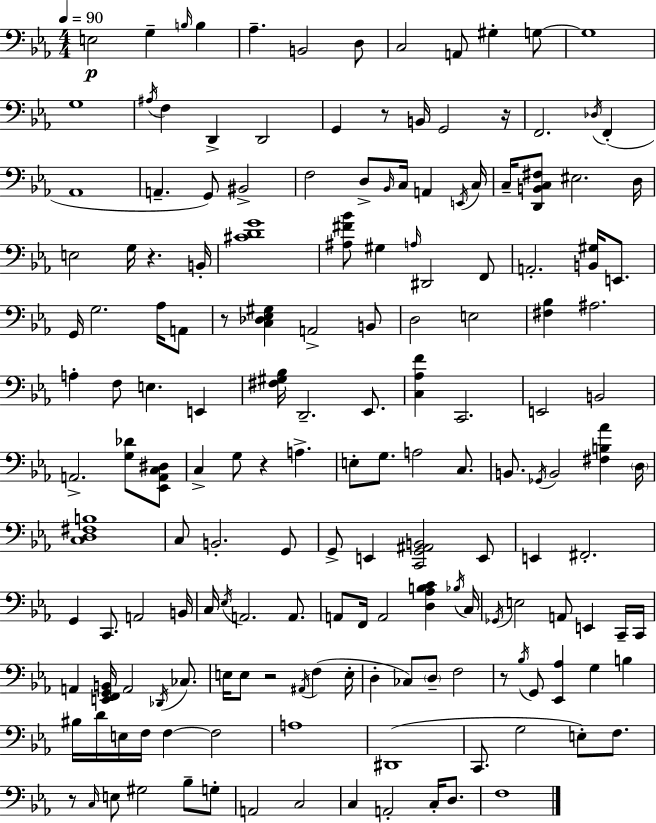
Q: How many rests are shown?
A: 8